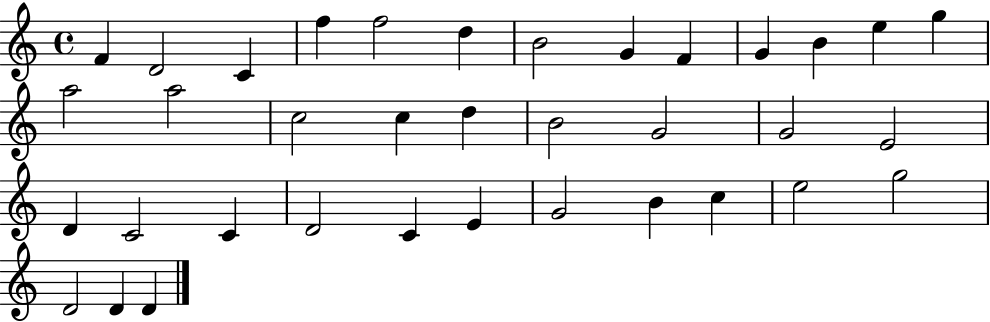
F4/q D4/h C4/q F5/q F5/h D5/q B4/h G4/q F4/q G4/q B4/q E5/q G5/q A5/h A5/h C5/h C5/q D5/q B4/h G4/h G4/h E4/h D4/q C4/h C4/q D4/h C4/q E4/q G4/h B4/q C5/q E5/h G5/h D4/h D4/q D4/q